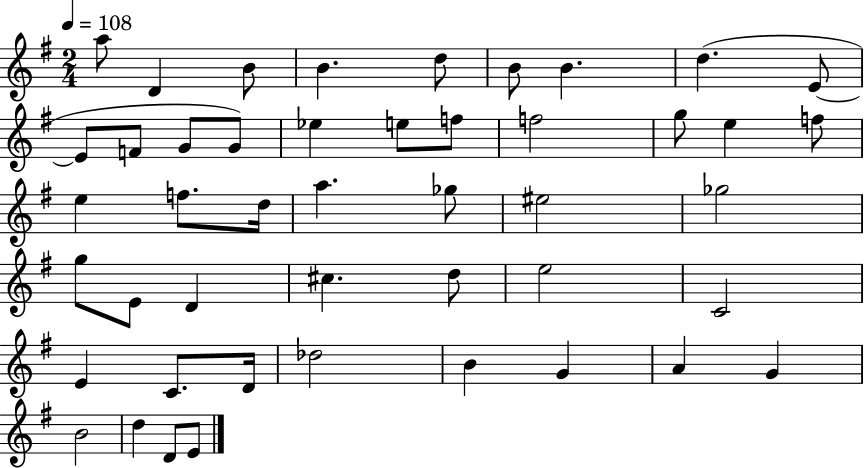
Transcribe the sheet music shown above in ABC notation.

X:1
T:
M:2/4
L:1/8
Q:1/4=108
K:G
a D2 B | B3 d | B B3 | (d3 E- |
E =F G G) | _e2 =e =f | =f4 | g e2 =f |
e2 =f3/2 d/2 | a3 _g | ^e4 | _g4 |
g E D2 | ^c3 d | e4 | C4 |
E2 C3/2 D/2 | _d4 | B2 G2 | A2 G2 |
B4 | d2 D E |]